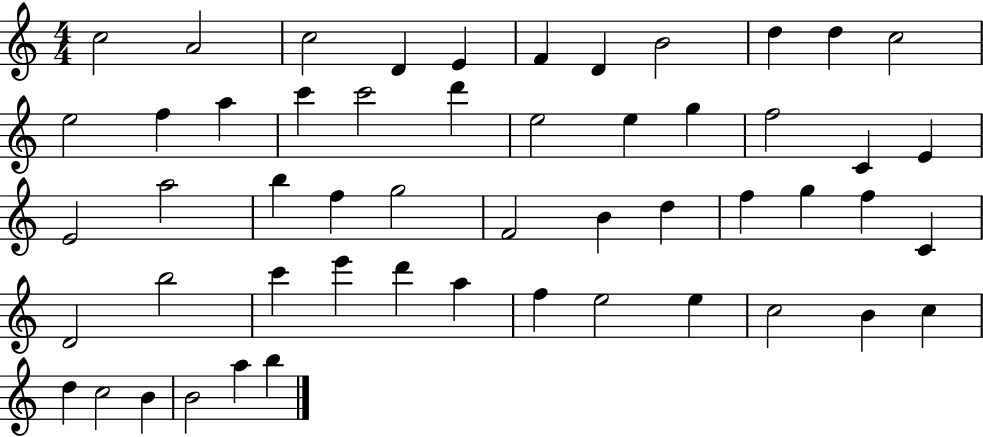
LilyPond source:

{
  \clef treble
  \numericTimeSignature
  \time 4/4
  \key c \major
  c''2 a'2 | c''2 d'4 e'4 | f'4 d'4 b'2 | d''4 d''4 c''2 | \break e''2 f''4 a''4 | c'''4 c'''2 d'''4 | e''2 e''4 g''4 | f''2 c'4 e'4 | \break e'2 a''2 | b''4 f''4 g''2 | f'2 b'4 d''4 | f''4 g''4 f''4 c'4 | \break d'2 b''2 | c'''4 e'''4 d'''4 a''4 | f''4 e''2 e''4 | c''2 b'4 c''4 | \break d''4 c''2 b'4 | b'2 a''4 b''4 | \bar "|."
}